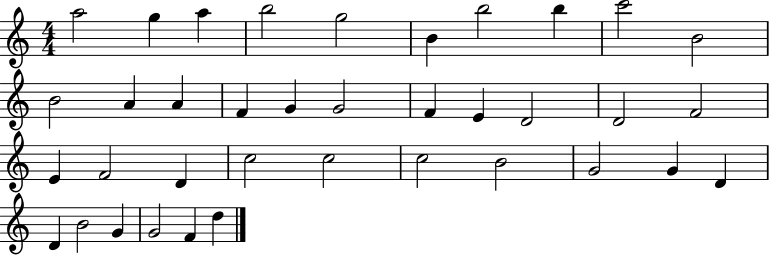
X:1
T:
M:4/4
L:1/8
K:C
a4 g2 a2 | b4 g4 | B2 b4 b2 | c'4 B4 |
B4 A2 A2 | F2 G2 G4 | F2 E2 D4 | D4 F4 |
E2 F4 D2 | c4 c4 | c4 B4 | G4 G2 D2 |
D2 B4 G2 | G4 F2 d2 |]